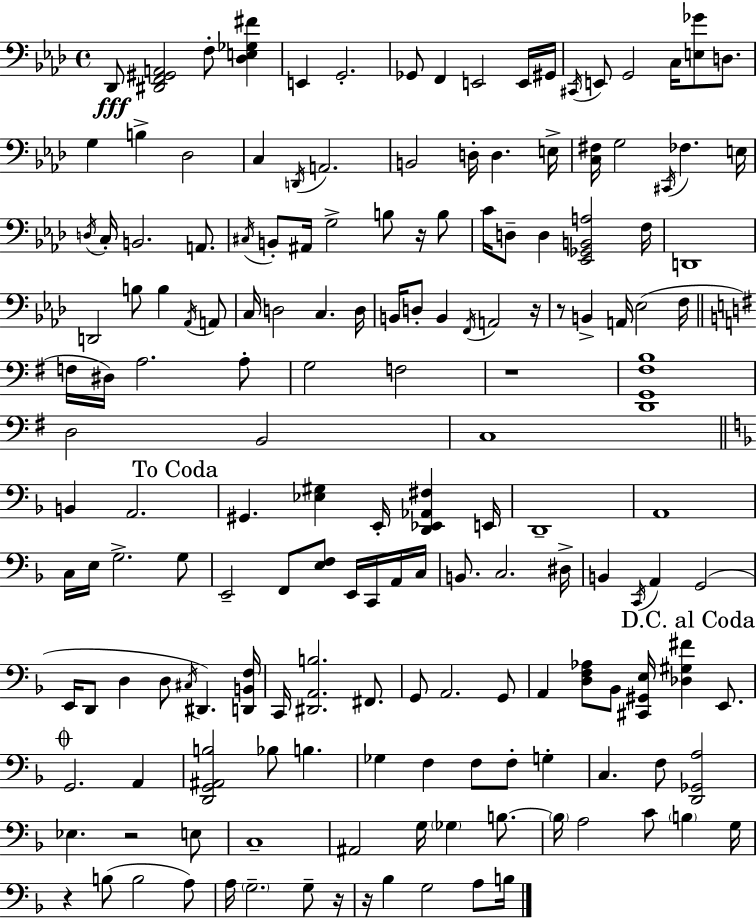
{
  \clef bass
  \time 4/4
  \defaultTimeSignature
  \key f \minor
  des,8\fff <dis, f, gis, a,>2 f8-. <des e ges fis'>4 | e,4 g,2.-. | ges,8 f,4 e,2 e,16 gis,16 | \acciaccatura { cis,16 } e,8 g,2 c16 <e ges'>8 d8. | \break g4 b4-> des2 | c4 \acciaccatura { d,16 } a,2. | b,2 d16-. d4. e16-> | <c fis>16 g2 \acciaccatura { cis,16 } fes4. e16 | \break \acciaccatura { d16 } c16-. b,2. a,8. | \acciaccatura { cis16 } b,8-. ais,16 g2-> b8 r16 b8 | c'16 d8-- d4 <ees, ges, b, a>2 f16 | d,1 | \break d,2 b8 b4 \acciaccatura { aes,16 } a,8 | c16 d2 c4. d16 | b,16 d8-. b,4 \acciaccatura { f,16 } a,2 r16 | r8 b,4-> a,16 ees2( f16 | \break \bar "||" \break \key g \major f16 dis16) a2. a8-. | g2 f2 | r1 | <d, g, fis b>1 | \break d2 b,2 | c1 | \bar "||" \break \key f \major b,4 a,2. | \once \override Score.RehearsalMark.break-visibility = #begin-of-line-invisible \once \override Score.RehearsalMark.self-alignment-X = #RIGHT \mark "To Coda" gis,4. <ees gis>4 e,16-. <d, ees, aes, fis>4 e,16 | d,1-- | a,1 | \break c16 e16 g2.-> g8 | e,2-- f,8 <e f>8 e,16 c,16 a,16 c16 | b,8. c2. dis16-> | b,4 \acciaccatura { c,16 } a,4 g,2( | \break e,16 d,8 d4 d8 \acciaccatura { cis16 }) dis,4. <d, b, f>16 | c,16 <dis, a, b>2. fis,8. | g,8 a,2. g,8 | a,4 <d f aes>8 bes,8 <cis, gis, e>16 <des gis fis'>4 e,8. | \break \once \override Score.RehearsalMark.break-visibility = #begin-of-line-invisible \once \override Score.RehearsalMark.self-alignment-X = #RIGHT \mark "D.C. al Coda" <>^\markup { \musicglyph "scripts.coda" } g,2. a,4 | <d, g, ais, b>2 bes8 b4. | ges4 f4 f8 f8-. g4-. | c4. f8 <d, ges, a>2 | \break ees4. r2 e8 | c1-- | ais,2 g16 \parenthesize ges4 b8.~ | \parenthesize b16 a2 c'8 \parenthesize b4 g16 | \break r4 b8( b2 a8) | a16 \parenthesize g2.-- g8-- r16 | r16 bes4 g2 a8 b16 | \bar "|."
}